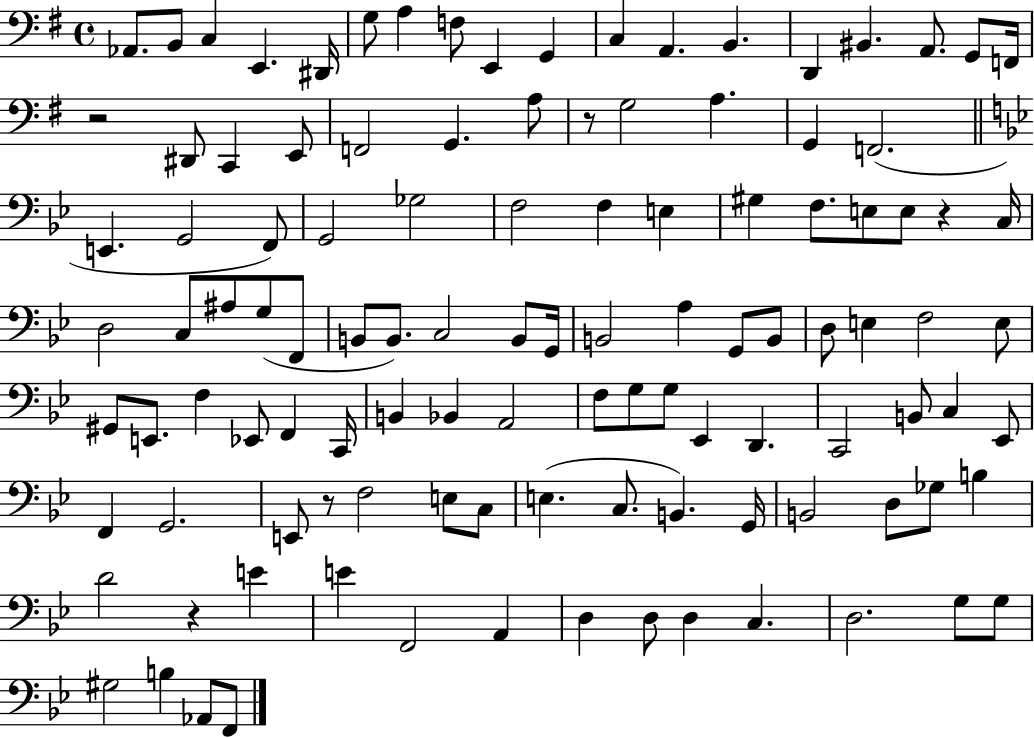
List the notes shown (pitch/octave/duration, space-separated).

Ab2/e. B2/e C3/q E2/q. D#2/s G3/e A3/q F3/e E2/q G2/q C3/q A2/q. B2/q. D2/q B#2/q. A2/e. G2/e F2/s R/h D#2/e C2/q E2/e F2/h G2/q. A3/e R/e G3/h A3/q. G2/q F2/h. E2/q. G2/h F2/e G2/h Gb3/h F3/h F3/q E3/q G#3/q F3/e. E3/e E3/e R/q C3/s D3/h C3/e A#3/e G3/e F2/e B2/e B2/e. C3/h B2/e G2/s B2/h A3/q G2/e B2/e D3/e E3/q F3/h E3/e G#2/e E2/e. F3/q Eb2/e F2/q C2/s B2/q Bb2/q A2/h F3/e G3/e G3/e Eb2/q D2/q. C2/h B2/e C3/q Eb2/e F2/q G2/h. E2/e R/e F3/h E3/e C3/e E3/q. C3/e. B2/q. G2/s B2/h D3/e Gb3/e B3/q D4/h R/q E4/q E4/q F2/h A2/q D3/q D3/e D3/q C3/q. D3/h. G3/e G3/e G#3/h B3/q Ab2/e F2/e